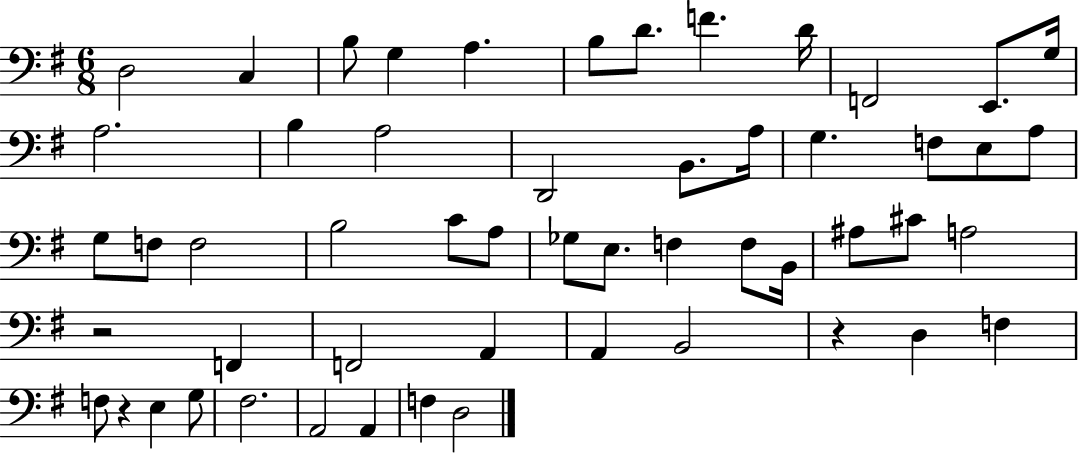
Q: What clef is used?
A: bass